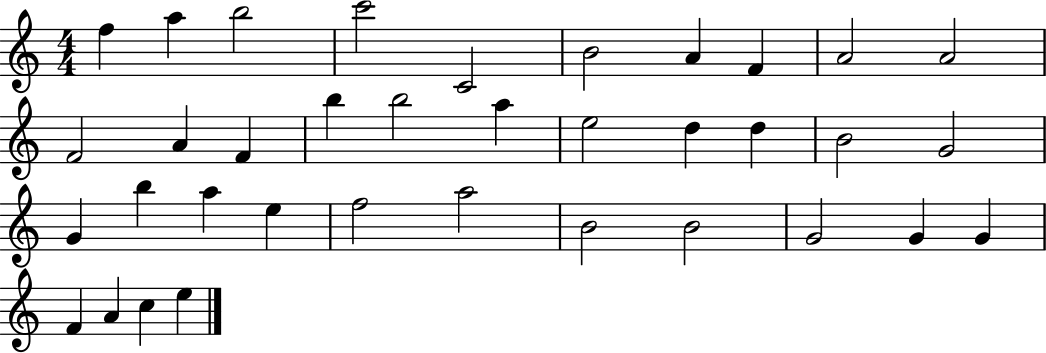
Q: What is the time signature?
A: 4/4